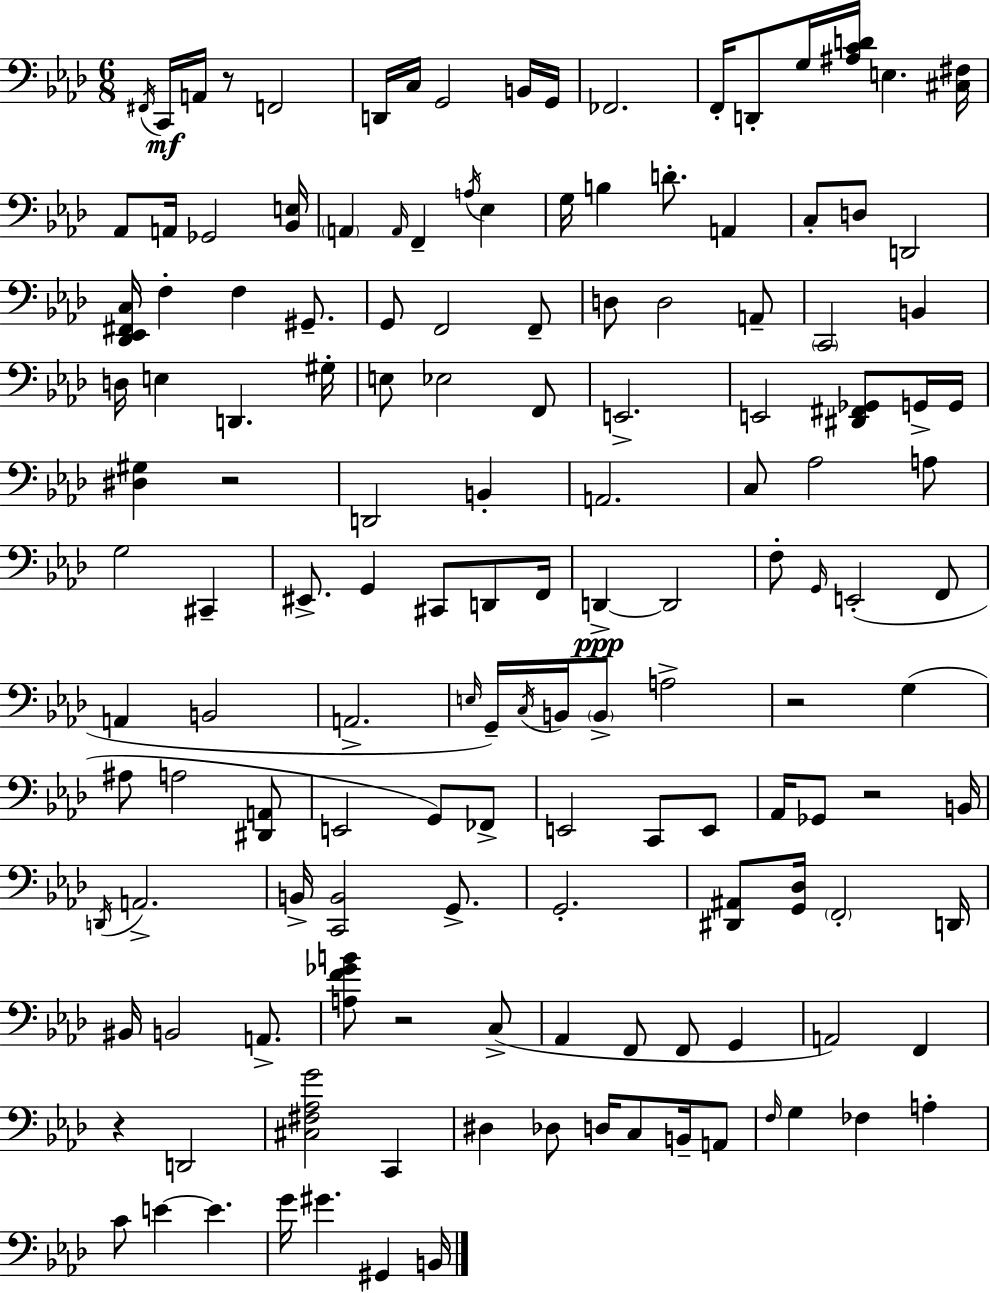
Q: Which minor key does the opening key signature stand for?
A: F minor